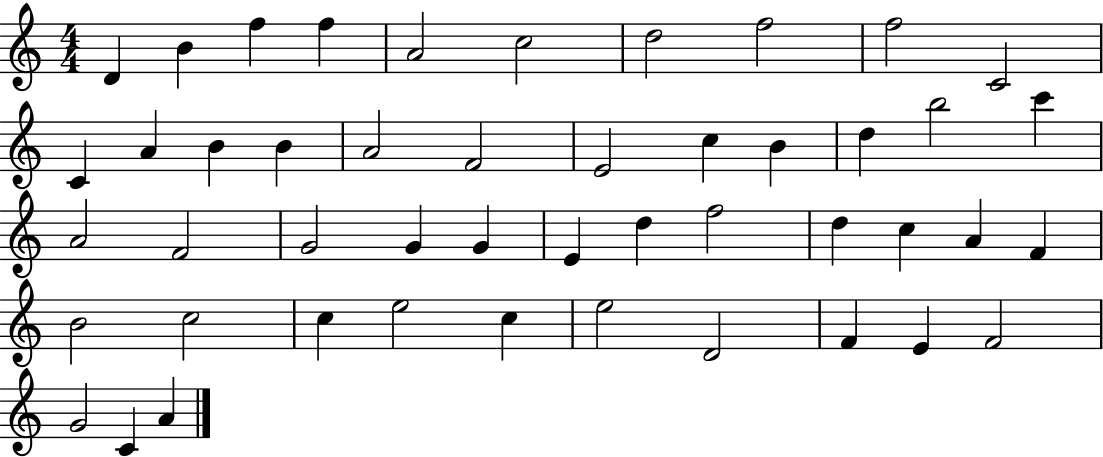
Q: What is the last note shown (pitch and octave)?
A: A4